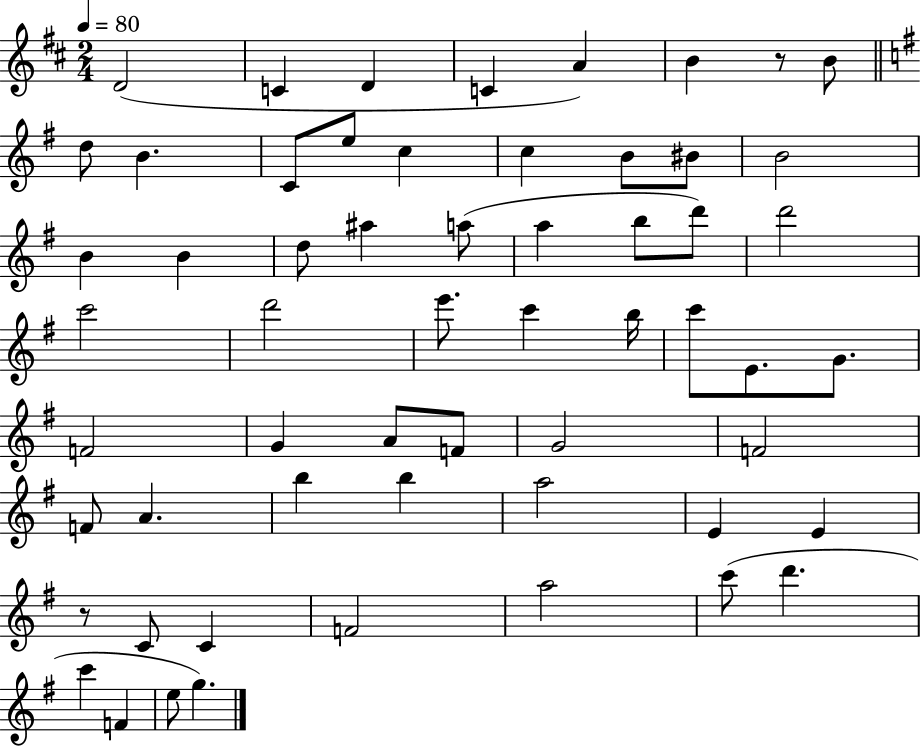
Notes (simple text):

D4/h C4/q D4/q C4/q A4/q B4/q R/e B4/e D5/e B4/q. C4/e E5/e C5/q C5/q B4/e B#4/e B4/h B4/q B4/q D5/e A#5/q A5/e A5/q B5/e D6/e D6/h C6/h D6/h E6/e. C6/q B5/s C6/e E4/e. G4/e. F4/h G4/q A4/e F4/e G4/h F4/h F4/e A4/q. B5/q B5/q A5/h E4/q E4/q R/e C4/e C4/q F4/h A5/h C6/e D6/q. C6/q F4/q E5/e G5/q.